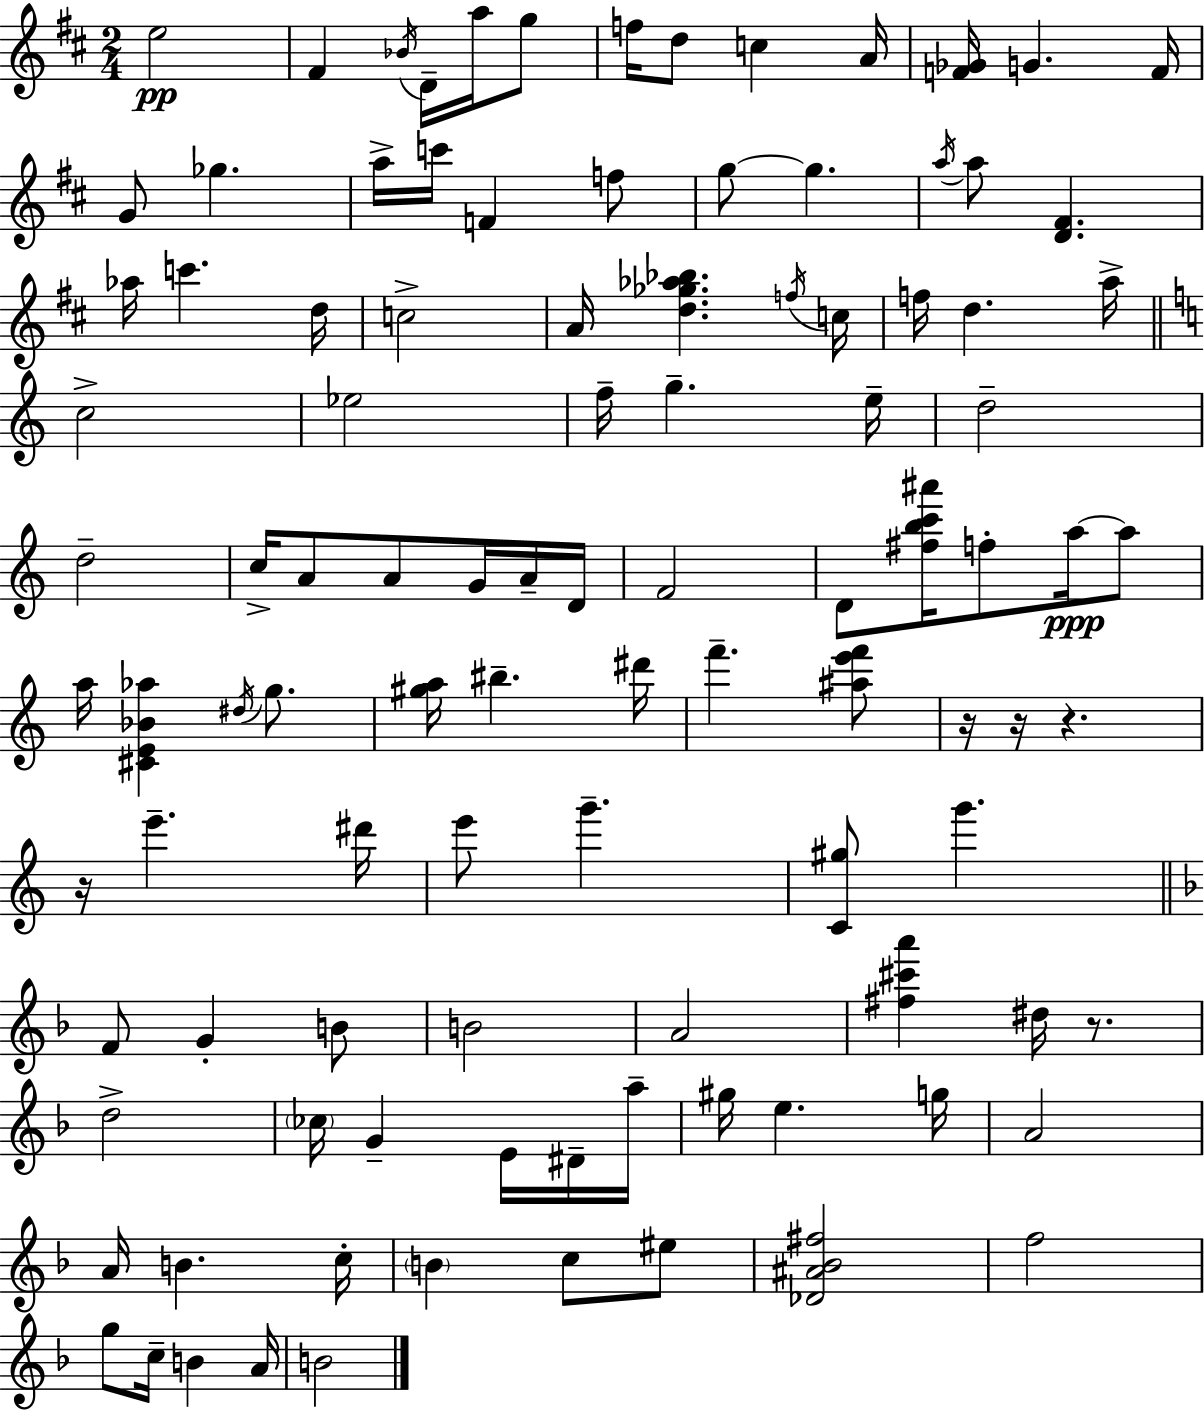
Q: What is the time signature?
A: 2/4